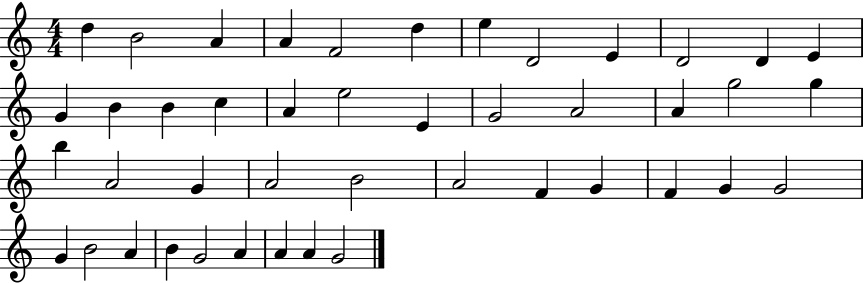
D5/q B4/h A4/q A4/q F4/h D5/q E5/q D4/h E4/q D4/h D4/q E4/q G4/q B4/q B4/q C5/q A4/q E5/h E4/q G4/h A4/h A4/q G5/h G5/q B5/q A4/h G4/q A4/h B4/h A4/h F4/q G4/q F4/q G4/q G4/h G4/q B4/h A4/q B4/q G4/h A4/q A4/q A4/q G4/h